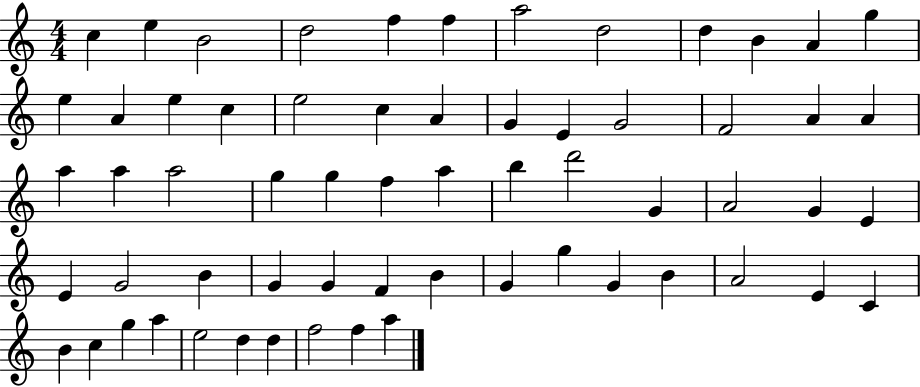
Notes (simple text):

C5/q E5/q B4/h D5/h F5/q F5/q A5/h D5/h D5/q B4/q A4/q G5/q E5/q A4/q E5/q C5/q E5/h C5/q A4/q G4/q E4/q G4/h F4/h A4/q A4/q A5/q A5/q A5/h G5/q G5/q F5/q A5/q B5/q D6/h G4/q A4/h G4/q E4/q E4/q G4/h B4/q G4/q G4/q F4/q B4/q G4/q G5/q G4/q B4/q A4/h E4/q C4/q B4/q C5/q G5/q A5/q E5/h D5/q D5/q F5/h F5/q A5/q